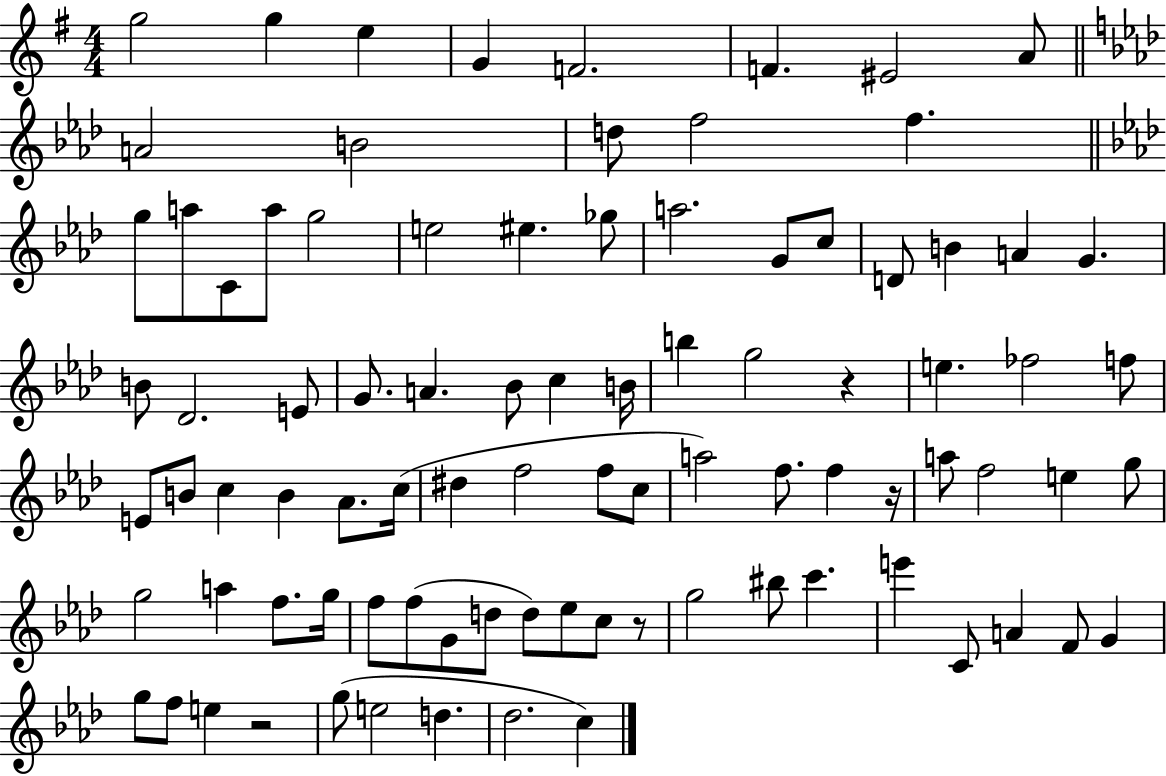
X:1
T:
M:4/4
L:1/8
K:G
g4 g2 e2 | G2 =F6 | =F3 ^E4 A ||
K:Ab
=A4 =B4 | =d f4 f3 ||
K:Fm
g =a C =a g4 | =e4 ^e3 _g | =a6 G c | =D =B2 =A2 G3 |
=B D6 =E | G3/2 =A3 B c2 =B/2 | =b2 g4 z2 | =e3 _f4 =f |
=E =B c2 =B2 A3/2 (c/2 | ^d2 f4 f c | =a4) f3/2 f2 z/2 | =a f4 =e2 g |
g4 =a2 f3/2 g/2 | f (f G =d =d) e c z | g4 ^b c'3 | =e'2 C =A2 F G2 |
g f =e2 z4 | (g =e4 =d3 | d6 c2) |]